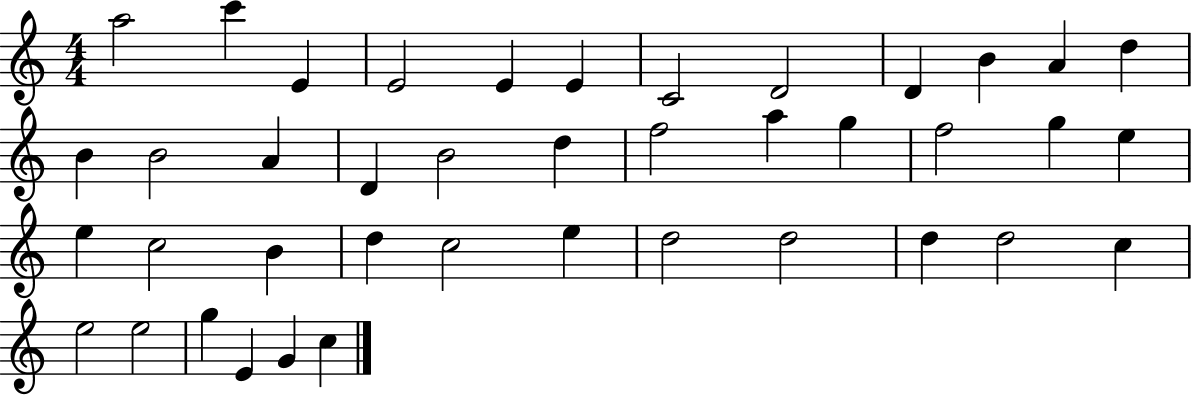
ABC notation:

X:1
T:
M:4/4
L:1/8
K:C
a4 c'2 E2 | E4 E2 E2 | C4 D4 | D2 B2 A2 d2 |
B2 B4 A2 | D2 B4 d2 | f4 a2 g2 | f4 g2 e2 |
e2 c4 B2 | d2 c4 e2 | d4 d4 | d2 d4 c2 |
e4 e4 | g2 E2 G2 c2 |]